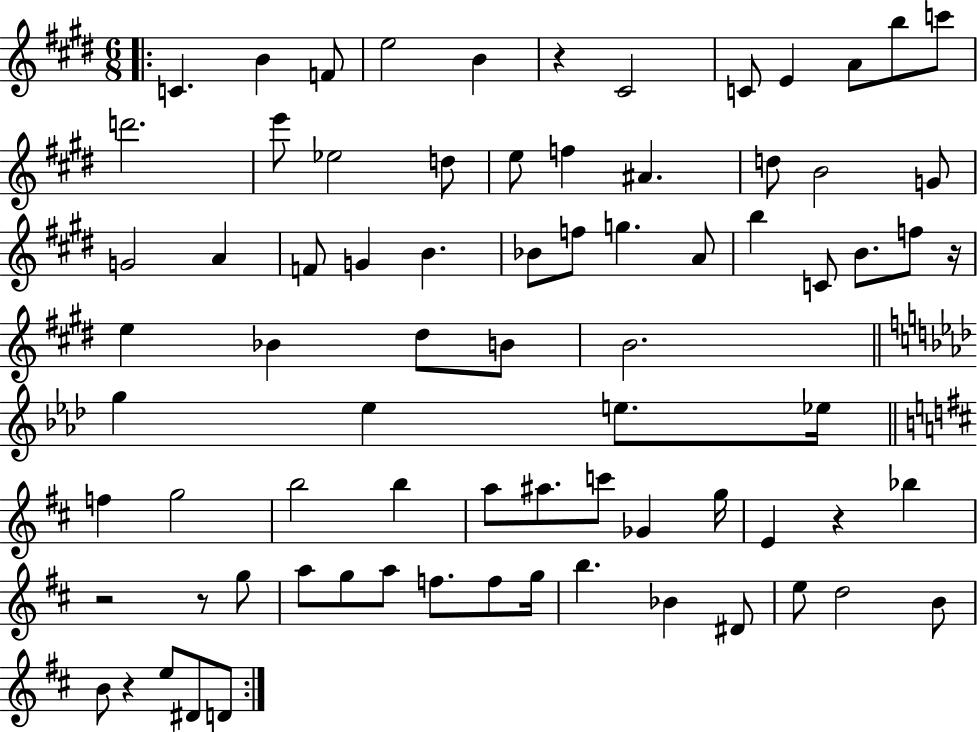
C4/q. B4/q F4/e E5/h B4/q R/q C#4/h C4/e E4/q A4/e B5/e C6/e D6/h. E6/e Eb5/h D5/e E5/e F5/q A#4/q. D5/e B4/h G4/e G4/h A4/q F4/e G4/q B4/q. Bb4/e F5/e G5/q. A4/e B5/q C4/e B4/e. F5/e R/s E5/q Bb4/q D#5/e B4/e B4/h. G5/q Eb5/q E5/e. Eb5/s F5/q G5/h B5/h B5/q A5/e A#5/e. C6/e Gb4/q G5/s E4/q R/q Bb5/q R/h R/e G5/e A5/e G5/e A5/e F5/e. F5/e G5/s B5/q. Bb4/q D#4/e E5/e D5/h B4/e B4/e R/q E5/e D#4/e D4/e